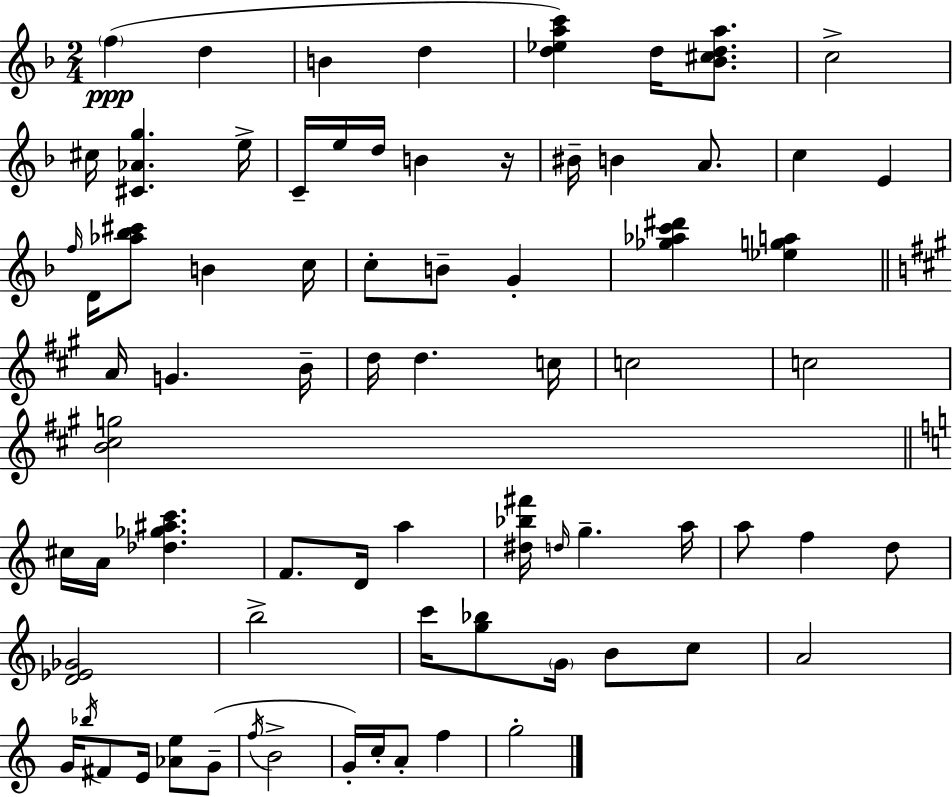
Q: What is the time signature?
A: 2/4